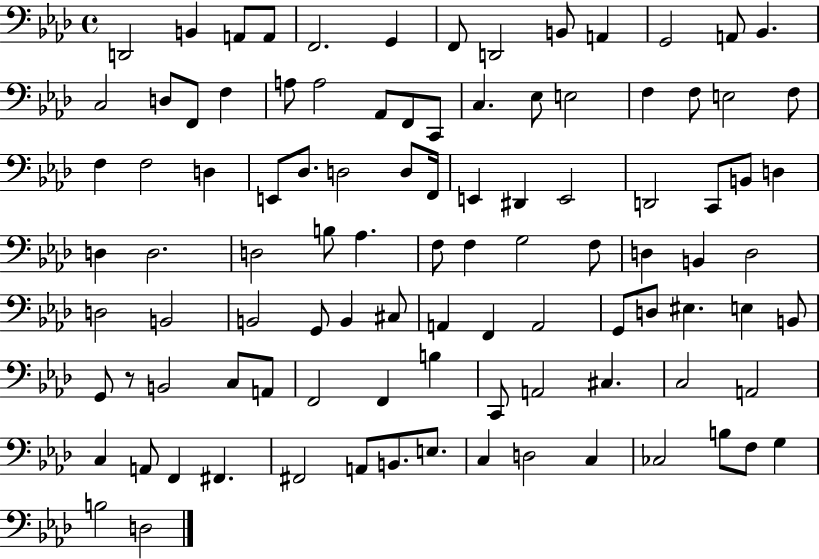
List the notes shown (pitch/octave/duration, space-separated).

D2/h B2/q A2/e A2/e F2/h. G2/q F2/e D2/h B2/e A2/q G2/h A2/e Bb2/q. C3/h D3/e F2/e F3/q A3/e A3/h Ab2/e F2/e C2/e C3/q. Eb3/e E3/h F3/q F3/e E3/h F3/e F3/q F3/h D3/q E2/e Db3/e. D3/h D3/e F2/s E2/q D#2/q E2/h D2/h C2/e B2/e D3/q D3/q D3/h. D3/h B3/e Ab3/q. F3/e F3/q G3/h F3/e D3/q B2/q D3/h D3/h B2/h B2/h G2/e B2/q C#3/e A2/q F2/q A2/h G2/e D3/e E#3/q. E3/q B2/e G2/e R/e B2/h C3/e A2/e F2/h F2/q B3/q C2/e A2/h C#3/q. C3/h A2/h C3/q A2/e F2/q F#2/q. F#2/h A2/e B2/e. E3/e. C3/q D3/h C3/q Cb3/h B3/e F3/e G3/q B3/h D3/h